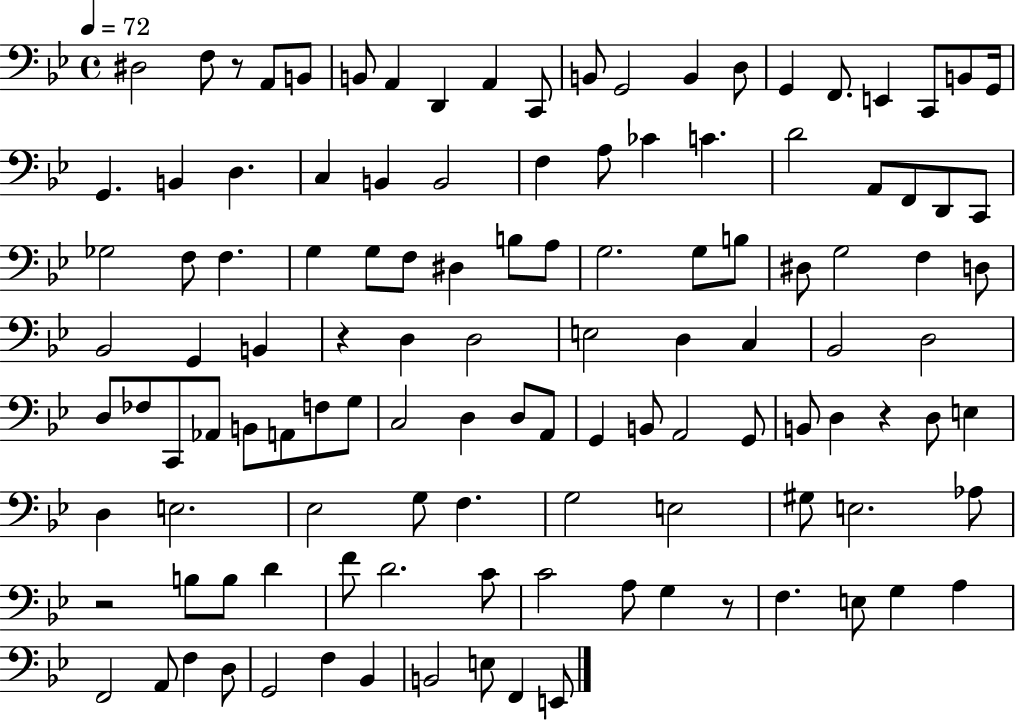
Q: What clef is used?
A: bass